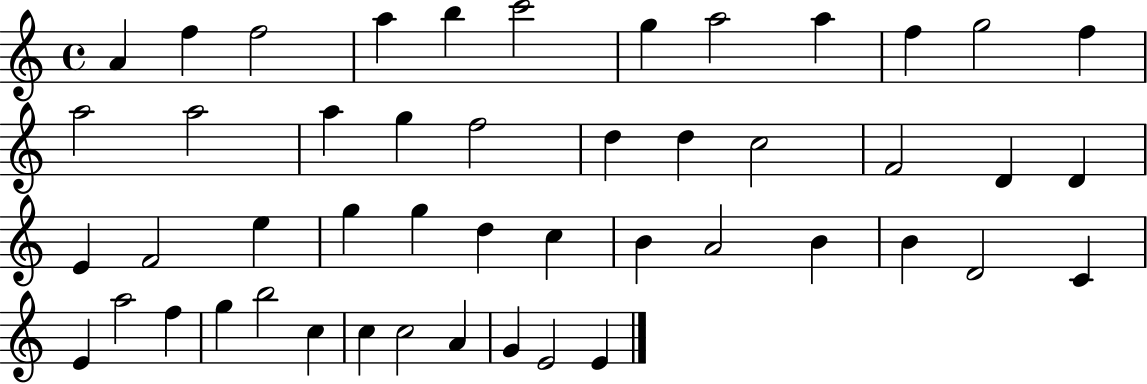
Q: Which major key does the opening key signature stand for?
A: C major